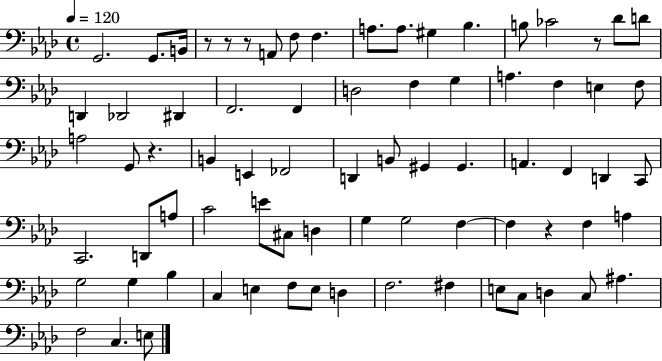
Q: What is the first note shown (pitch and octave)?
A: G2